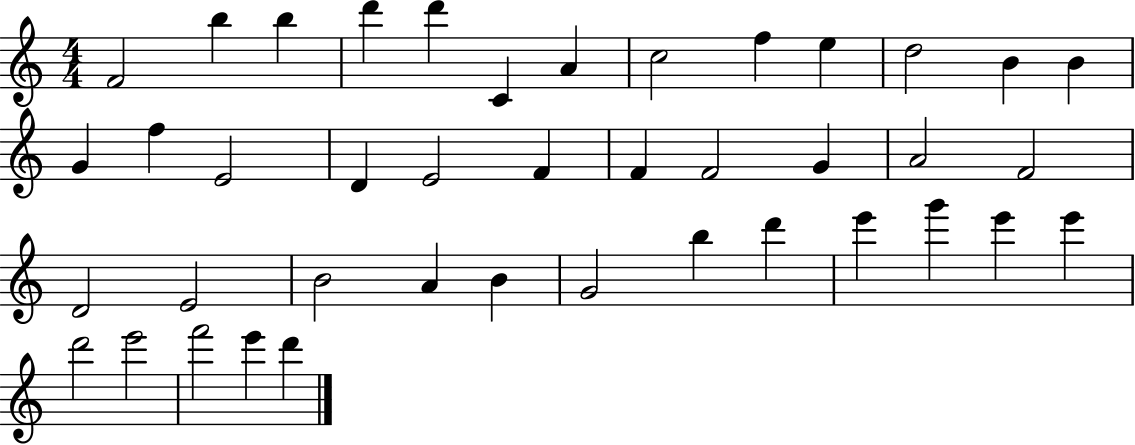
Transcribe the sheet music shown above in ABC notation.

X:1
T:
M:4/4
L:1/8
K:C
F4 b2 b2 | d'2 d'2 C2 A2 | c4 f2 e2 | d4 B2 B2 |
G2 f2 E4 | D2 E4 F2 | F2 F4 G2 | A4 F4 |
D4 E4 | B4 A2 B2 | G4 b2 d'2 | e'2 g'2 e'2 e'2 |
d'4 e'4 | f'4 e'2 d'2 |]